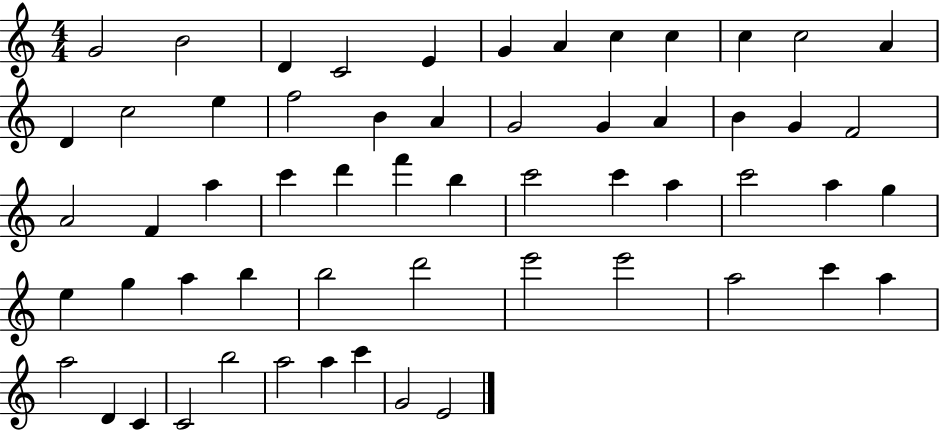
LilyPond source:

{
  \clef treble
  \numericTimeSignature
  \time 4/4
  \key c \major
  g'2 b'2 | d'4 c'2 e'4 | g'4 a'4 c''4 c''4 | c''4 c''2 a'4 | \break d'4 c''2 e''4 | f''2 b'4 a'4 | g'2 g'4 a'4 | b'4 g'4 f'2 | \break a'2 f'4 a''4 | c'''4 d'''4 f'''4 b''4 | c'''2 c'''4 a''4 | c'''2 a''4 g''4 | \break e''4 g''4 a''4 b''4 | b''2 d'''2 | e'''2 e'''2 | a''2 c'''4 a''4 | \break a''2 d'4 c'4 | c'2 b''2 | a''2 a''4 c'''4 | g'2 e'2 | \break \bar "|."
}